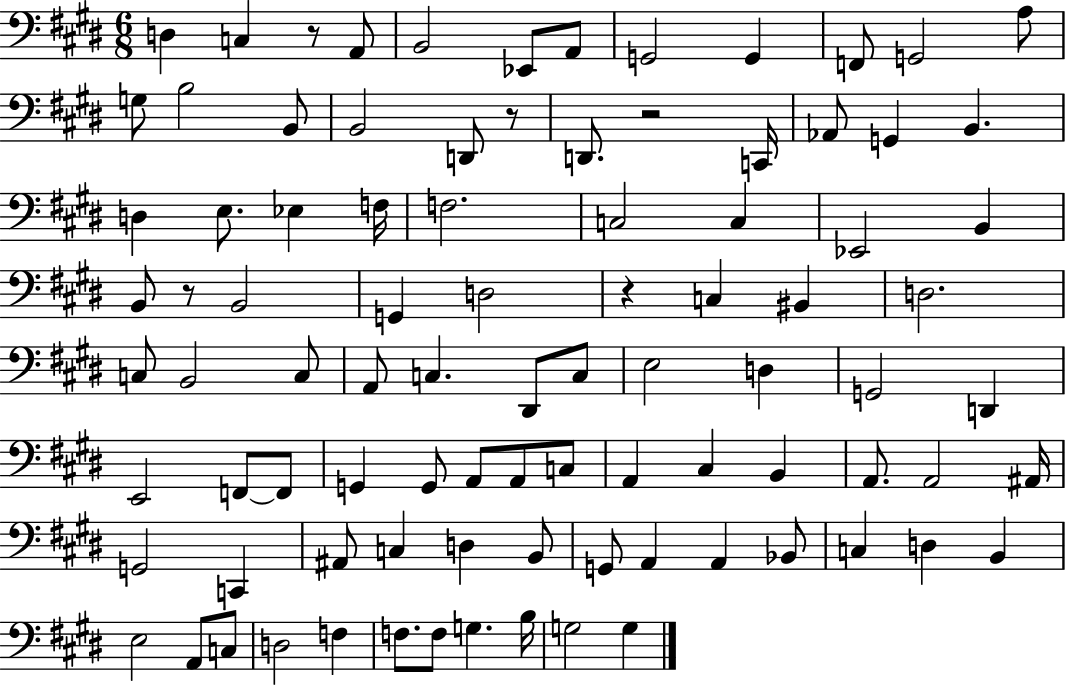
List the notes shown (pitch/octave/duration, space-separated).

D3/q C3/q R/e A2/e B2/h Eb2/e A2/e G2/h G2/q F2/e G2/h A3/e G3/e B3/h B2/e B2/h D2/e R/e D2/e. R/h C2/s Ab2/e G2/q B2/q. D3/q E3/e. Eb3/q F3/s F3/h. C3/h C3/q Eb2/h B2/q B2/e R/e B2/h G2/q D3/h R/q C3/q B#2/q D3/h. C3/e B2/h C3/e A2/e C3/q. D#2/e C3/e E3/h D3/q G2/h D2/q E2/h F2/e F2/e G2/q G2/e A2/e A2/e C3/e A2/q C#3/q B2/q A2/e. A2/h A#2/s G2/h C2/q A#2/e C3/q D3/q B2/e G2/e A2/q A2/q Bb2/e C3/q D3/q B2/q E3/h A2/e C3/e D3/h F3/q F3/e. F3/e G3/q. B3/s G3/h G3/q